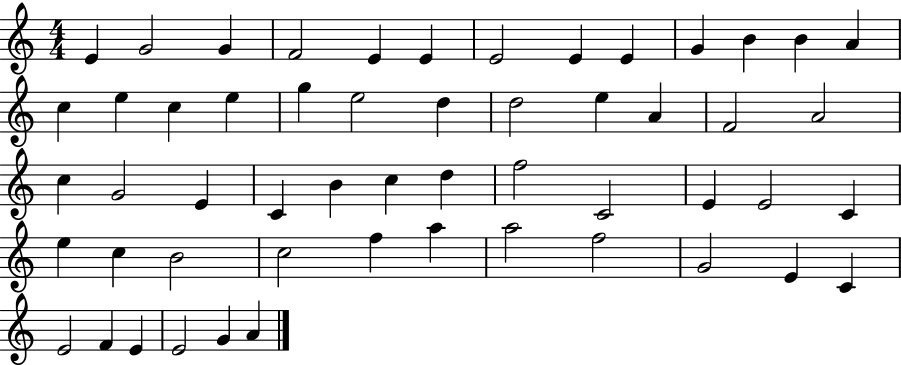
{
  \clef treble
  \numericTimeSignature
  \time 4/4
  \key c \major
  e'4 g'2 g'4 | f'2 e'4 e'4 | e'2 e'4 e'4 | g'4 b'4 b'4 a'4 | \break c''4 e''4 c''4 e''4 | g''4 e''2 d''4 | d''2 e''4 a'4 | f'2 a'2 | \break c''4 g'2 e'4 | c'4 b'4 c''4 d''4 | f''2 c'2 | e'4 e'2 c'4 | \break e''4 c''4 b'2 | c''2 f''4 a''4 | a''2 f''2 | g'2 e'4 c'4 | \break e'2 f'4 e'4 | e'2 g'4 a'4 | \bar "|."
}